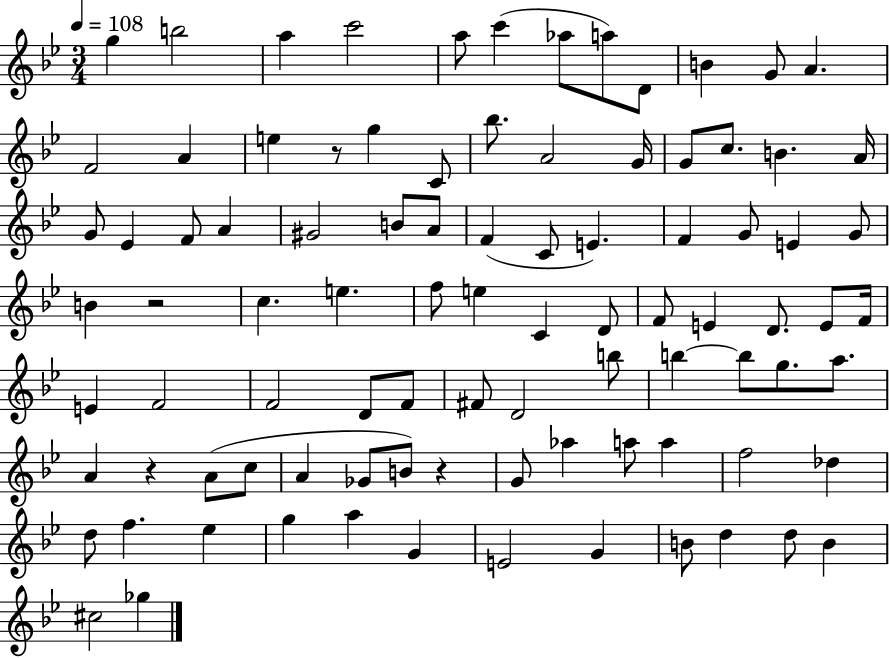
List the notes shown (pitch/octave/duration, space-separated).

G5/q B5/h A5/q C6/h A5/e C6/q Ab5/e A5/e D4/e B4/q G4/e A4/q. F4/h A4/q E5/q R/e G5/q C4/e Bb5/e. A4/h G4/s G4/e C5/e. B4/q. A4/s G4/e Eb4/q F4/e A4/q G#4/h B4/e A4/e F4/q C4/e E4/q. F4/q G4/e E4/q G4/e B4/q R/h C5/q. E5/q. F5/e E5/q C4/q D4/e F4/e E4/q D4/e. E4/e F4/s E4/q F4/h F4/h D4/e F4/e F#4/e D4/h B5/e B5/q B5/e G5/e. A5/e. A4/q R/q A4/e C5/e A4/q Gb4/e B4/e R/q G4/e Ab5/q A5/e A5/q F5/h Db5/q D5/e F5/q. Eb5/q G5/q A5/q G4/q E4/h G4/q B4/e D5/q D5/e B4/q C#5/h Gb5/q